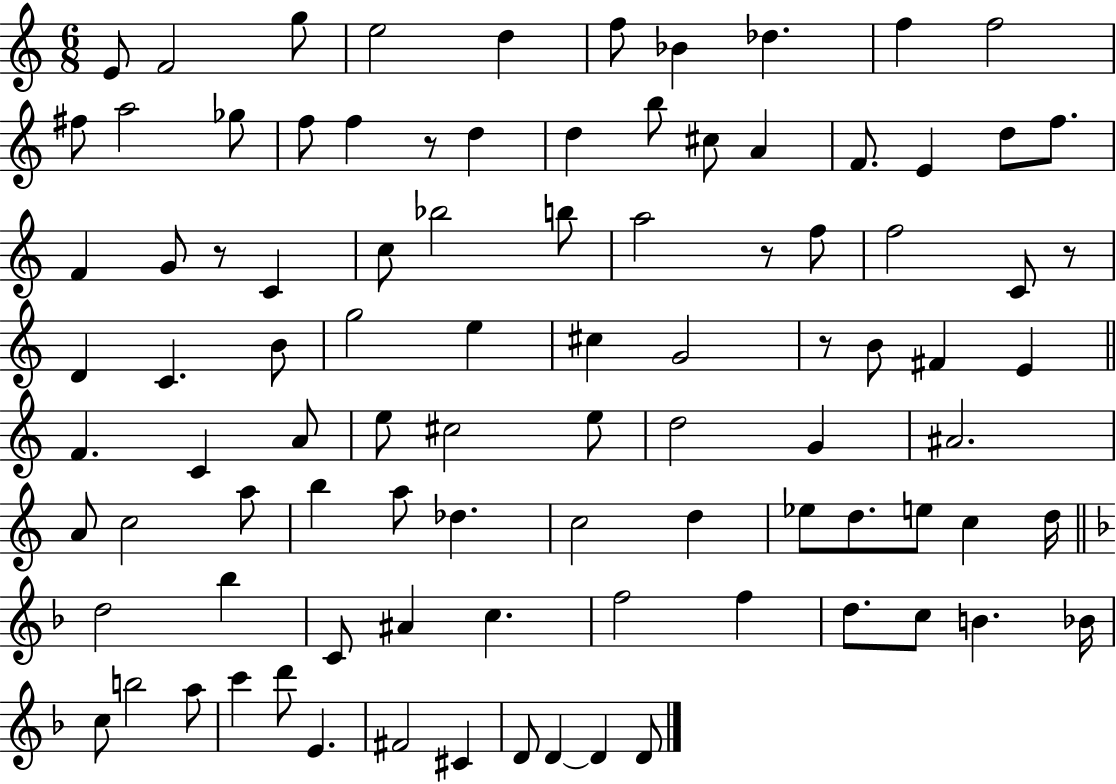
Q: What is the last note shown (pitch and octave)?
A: D4